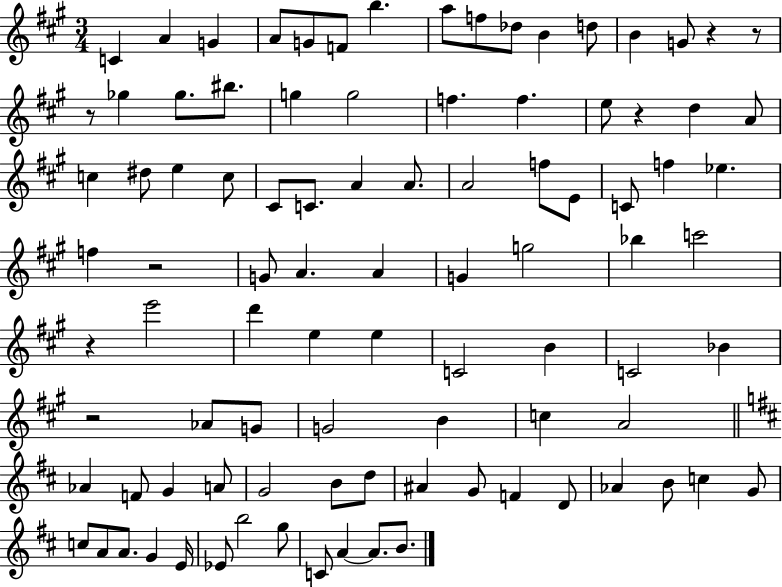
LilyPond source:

{
  \clef treble
  \numericTimeSignature
  \time 3/4
  \key a \major
  c'4 a'4 g'4 | a'8 g'8 f'8 b''4. | a''8 f''8 des''8 b'4 d''8 | b'4 g'8 r4 r8 | \break r8 ges''4 ges''8. bis''8. | g''4 g''2 | f''4. f''4. | e''8 r4 d''4 a'8 | \break c''4 dis''8 e''4 c''8 | cis'8 c'8. a'4 a'8. | a'2 f''8 e'8 | c'8 f''4 ees''4. | \break f''4 r2 | g'8 a'4. a'4 | g'4 g''2 | bes''4 c'''2 | \break r4 e'''2 | d'''4 e''4 e''4 | c'2 b'4 | c'2 bes'4 | \break r2 aes'8 g'8 | g'2 b'4 | c''4 a'2 | \bar "||" \break \key b \minor aes'4 f'8 g'4 a'8 | g'2 b'8 d''8 | ais'4 g'8 f'4 d'8 | aes'4 b'8 c''4 g'8 | \break c''8 a'8 a'8. g'4 e'16 | ees'8 b''2 g''8 | c'8 a'4~ a'8. b'8. | \bar "|."
}